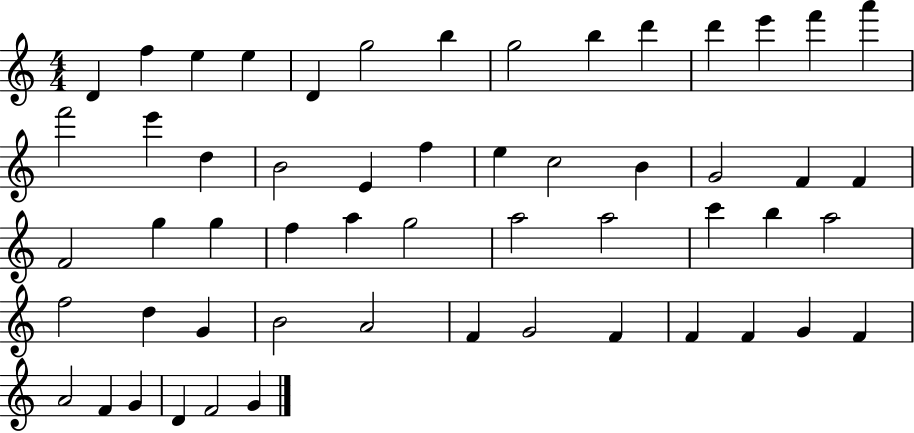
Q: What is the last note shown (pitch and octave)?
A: G4